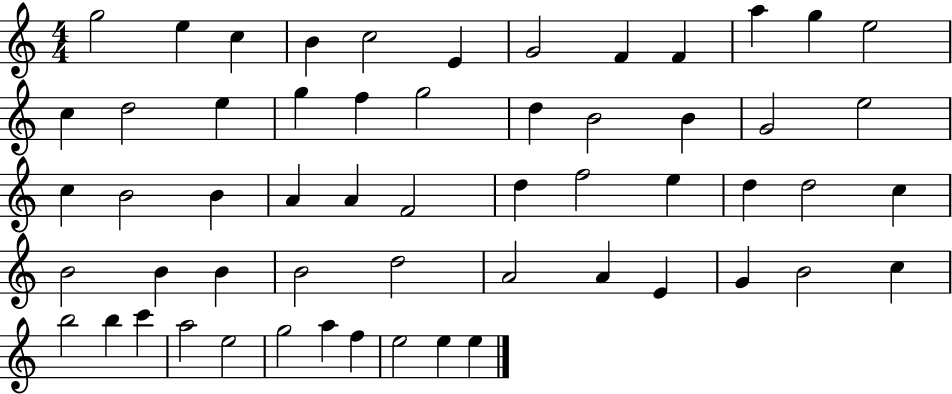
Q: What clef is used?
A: treble